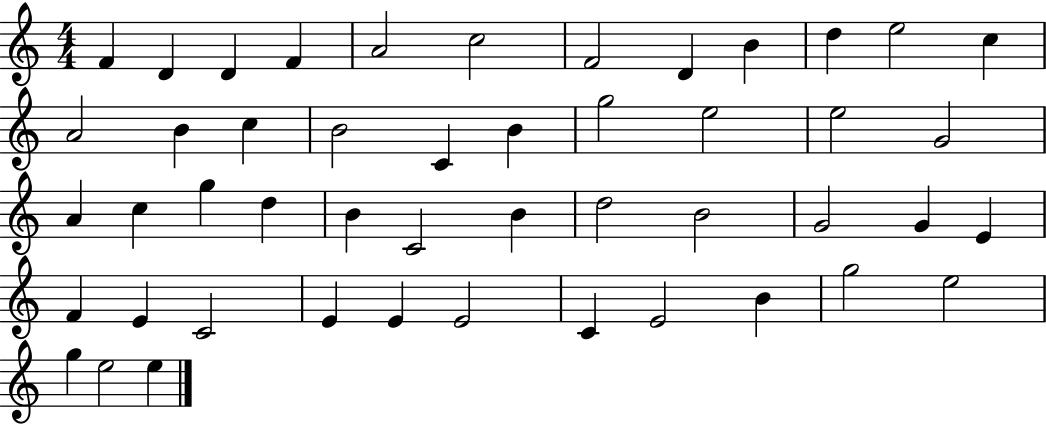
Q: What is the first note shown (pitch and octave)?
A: F4